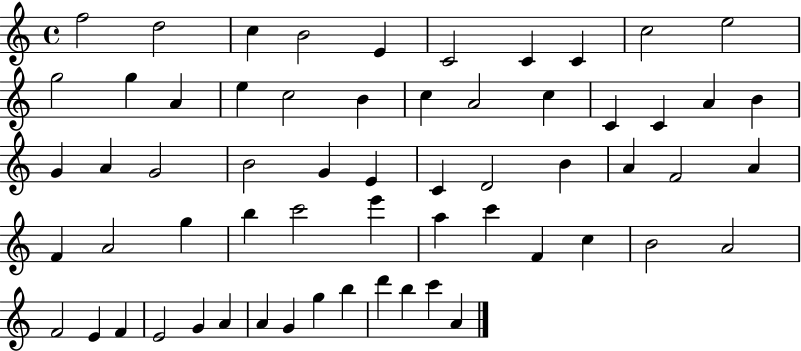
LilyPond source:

{
  \clef treble
  \time 4/4
  \defaultTimeSignature
  \key c \major
  f''2 d''2 | c''4 b'2 e'4 | c'2 c'4 c'4 | c''2 e''2 | \break g''2 g''4 a'4 | e''4 c''2 b'4 | c''4 a'2 c''4 | c'4 c'4 a'4 b'4 | \break g'4 a'4 g'2 | b'2 g'4 e'4 | c'4 d'2 b'4 | a'4 f'2 a'4 | \break f'4 a'2 g''4 | b''4 c'''2 e'''4 | a''4 c'''4 f'4 c''4 | b'2 a'2 | \break f'2 e'4 f'4 | e'2 g'4 a'4 | a'4 g'4 g''4 b''4 | d'''4 b''4 c'''4 a'4 | \break \bar "|."
}